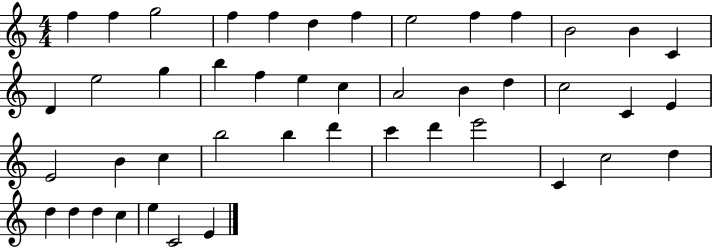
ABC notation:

X:1
T:
M:4/4
L:1/8
K:C
f2 f2 g4 | f2 f2 d2 f2 | e4 f2 f2 | B4 B2 C2 |
D2 e4 g2 | b2 f2 e2 c2 | A4 B2 d2 | c4 C2 E2 |
E4 B2 c2 | b4 b2 d'2 | c'2 d'2 e'4 | C2 c4 d2 |
d2 d2 d2 c2 | e2 C4 E2 |]